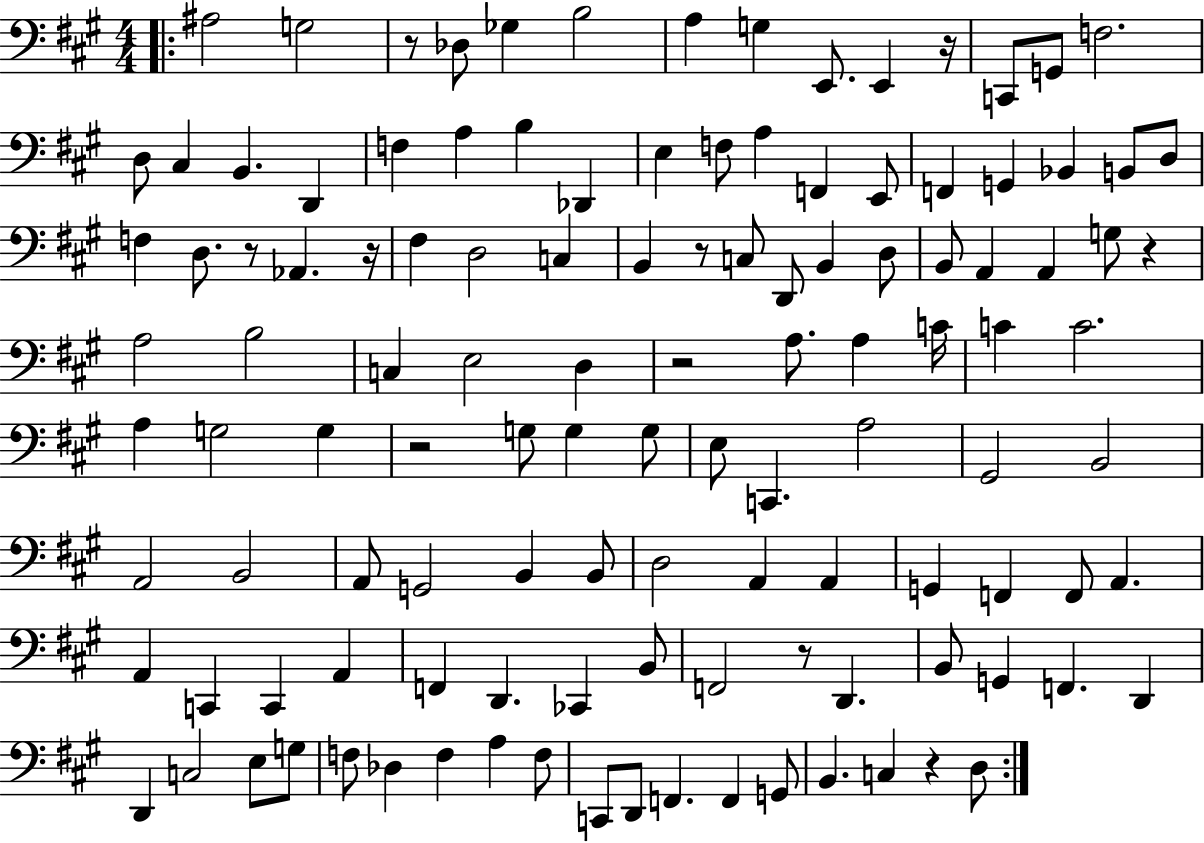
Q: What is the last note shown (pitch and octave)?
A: D3